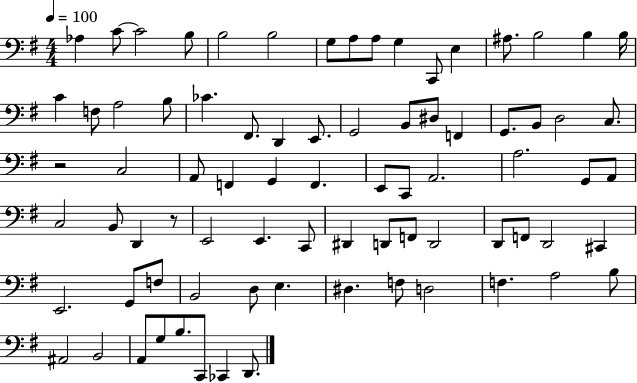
Ab3/q C4/e C4/h B3/e B3/h B3/h G3/e A3/e A3/e G3/q C2/e E3/q A#3/e. B3/h B3/q B3/s C4/q F3/e A3/h B3/e Cb4/q. F#2/e. D2/q E2/e. G2/h B2/e D#3/e F2/q G2/e. B2/e D3/h C3/e. R/h C3/h A2/e F2/q G2/q F2/q. E2/e C2/e A2/h. A3/h. G2/e A2/e C3/h B2/e D2/q R/e E2/h E2/q. C2/e D#2/q D2/e F2/e D2/h D2/e F2/e D2/h C#2/q E2/h. G2/e F3/e B2/h D3/e E3/q. D#3/q. F3/e D3/h F3/q. A3/h B3/e A#2/h B2/h A2/e G3/e B3/e. C2/e Cb2/q D2/e.